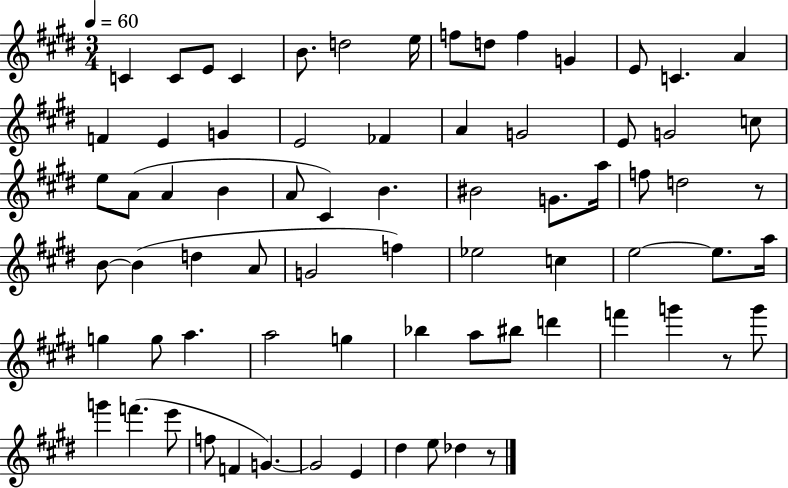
{
  \clef treble
  \numericTimeSignature
  \time 3/4
  \key e \major
  \tempo 4 = 60
  c'4 c'8 e'8 c'4 | b'8. d''2 e''16 | f''8 d''8 f''4 g'4 | e'8 c'4. a'4 | \break f'4 e'4 g'4 | e'2 fes'4 | a'4 g'2 | e'8 g'2 c''8 | \break e''8 a'8( a'4 b'4 | a'8 cis'4) b'4. | bis'2 g'8. a''16 | f''8 d''2 r8 | \break b'8~ b'4( d''4 a'8 | g'2 f''4) | ees''2 c''4 | e''2~ e''8. a''16 | \break g''4 g''8 a''4. | a''2 g''4 | bes''4 a''8 bis''8 d'''4 | f'''4 g'''4 r8 g'''8 | \break g'''4 f'''4.( e'''8 | f''8 f'4 g'4.~) | g'2 e'4 | dis''4 e''8 des''4 r8 | \break \bar "|."
}